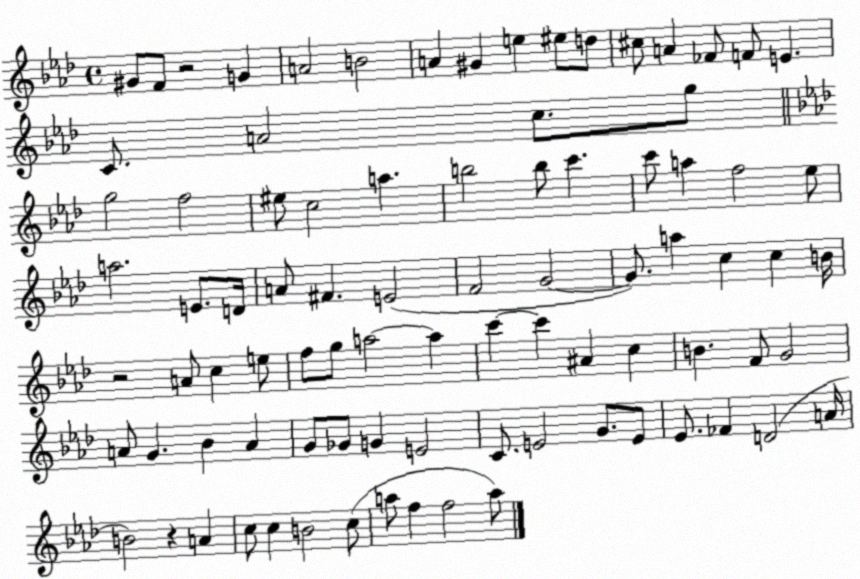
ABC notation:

X:1
T:
M:C
L:1/8
K:Ab
^G F z4 =G2 | =A4 =B4 | =A2 ^G2 =e2 ^e =d | ^c =A2 _F =F =E3 |
C3/2 =A4 c3/2 g ||
K:Ab
g4 f4 | ^e c4 =a3 | =b4 =b c'3 | c' =a2 f4 e |
=a6 =E3/2 =D/2 | =A ^F3 (=E4 | F4 G4- | G3/2) =a2 c2 c2 =B/2 |
z4 =A c2 =e | f g =a4- =a2 | c'2- c'2 ^A2 c2 | =B3 F G4 |
=A G3 B2 =A2 | G _G =G2 =E4 | C3/2 =E4 G3/2 =E | E3/2 _F2 (=D4 =A/2 |
=B4) z2 =A2 | c c2 =B4 (c | =a f2 f4 =a) |]